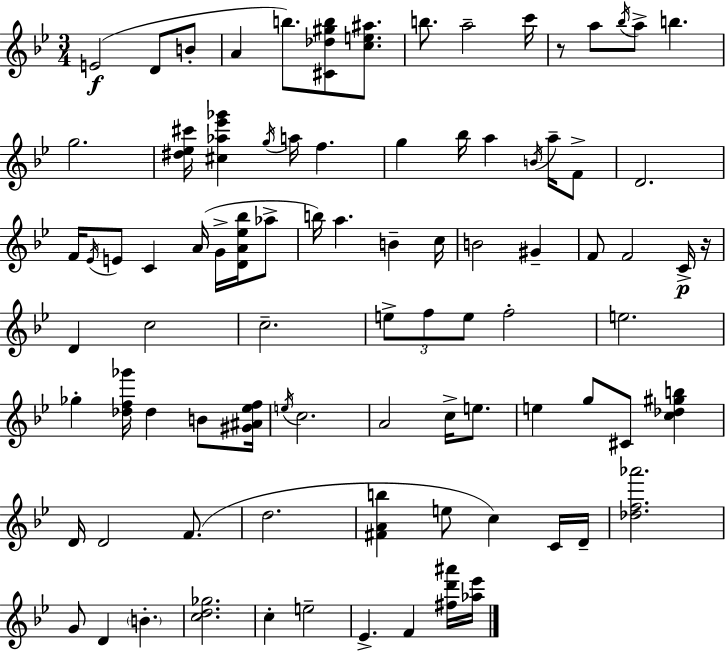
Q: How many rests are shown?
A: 2